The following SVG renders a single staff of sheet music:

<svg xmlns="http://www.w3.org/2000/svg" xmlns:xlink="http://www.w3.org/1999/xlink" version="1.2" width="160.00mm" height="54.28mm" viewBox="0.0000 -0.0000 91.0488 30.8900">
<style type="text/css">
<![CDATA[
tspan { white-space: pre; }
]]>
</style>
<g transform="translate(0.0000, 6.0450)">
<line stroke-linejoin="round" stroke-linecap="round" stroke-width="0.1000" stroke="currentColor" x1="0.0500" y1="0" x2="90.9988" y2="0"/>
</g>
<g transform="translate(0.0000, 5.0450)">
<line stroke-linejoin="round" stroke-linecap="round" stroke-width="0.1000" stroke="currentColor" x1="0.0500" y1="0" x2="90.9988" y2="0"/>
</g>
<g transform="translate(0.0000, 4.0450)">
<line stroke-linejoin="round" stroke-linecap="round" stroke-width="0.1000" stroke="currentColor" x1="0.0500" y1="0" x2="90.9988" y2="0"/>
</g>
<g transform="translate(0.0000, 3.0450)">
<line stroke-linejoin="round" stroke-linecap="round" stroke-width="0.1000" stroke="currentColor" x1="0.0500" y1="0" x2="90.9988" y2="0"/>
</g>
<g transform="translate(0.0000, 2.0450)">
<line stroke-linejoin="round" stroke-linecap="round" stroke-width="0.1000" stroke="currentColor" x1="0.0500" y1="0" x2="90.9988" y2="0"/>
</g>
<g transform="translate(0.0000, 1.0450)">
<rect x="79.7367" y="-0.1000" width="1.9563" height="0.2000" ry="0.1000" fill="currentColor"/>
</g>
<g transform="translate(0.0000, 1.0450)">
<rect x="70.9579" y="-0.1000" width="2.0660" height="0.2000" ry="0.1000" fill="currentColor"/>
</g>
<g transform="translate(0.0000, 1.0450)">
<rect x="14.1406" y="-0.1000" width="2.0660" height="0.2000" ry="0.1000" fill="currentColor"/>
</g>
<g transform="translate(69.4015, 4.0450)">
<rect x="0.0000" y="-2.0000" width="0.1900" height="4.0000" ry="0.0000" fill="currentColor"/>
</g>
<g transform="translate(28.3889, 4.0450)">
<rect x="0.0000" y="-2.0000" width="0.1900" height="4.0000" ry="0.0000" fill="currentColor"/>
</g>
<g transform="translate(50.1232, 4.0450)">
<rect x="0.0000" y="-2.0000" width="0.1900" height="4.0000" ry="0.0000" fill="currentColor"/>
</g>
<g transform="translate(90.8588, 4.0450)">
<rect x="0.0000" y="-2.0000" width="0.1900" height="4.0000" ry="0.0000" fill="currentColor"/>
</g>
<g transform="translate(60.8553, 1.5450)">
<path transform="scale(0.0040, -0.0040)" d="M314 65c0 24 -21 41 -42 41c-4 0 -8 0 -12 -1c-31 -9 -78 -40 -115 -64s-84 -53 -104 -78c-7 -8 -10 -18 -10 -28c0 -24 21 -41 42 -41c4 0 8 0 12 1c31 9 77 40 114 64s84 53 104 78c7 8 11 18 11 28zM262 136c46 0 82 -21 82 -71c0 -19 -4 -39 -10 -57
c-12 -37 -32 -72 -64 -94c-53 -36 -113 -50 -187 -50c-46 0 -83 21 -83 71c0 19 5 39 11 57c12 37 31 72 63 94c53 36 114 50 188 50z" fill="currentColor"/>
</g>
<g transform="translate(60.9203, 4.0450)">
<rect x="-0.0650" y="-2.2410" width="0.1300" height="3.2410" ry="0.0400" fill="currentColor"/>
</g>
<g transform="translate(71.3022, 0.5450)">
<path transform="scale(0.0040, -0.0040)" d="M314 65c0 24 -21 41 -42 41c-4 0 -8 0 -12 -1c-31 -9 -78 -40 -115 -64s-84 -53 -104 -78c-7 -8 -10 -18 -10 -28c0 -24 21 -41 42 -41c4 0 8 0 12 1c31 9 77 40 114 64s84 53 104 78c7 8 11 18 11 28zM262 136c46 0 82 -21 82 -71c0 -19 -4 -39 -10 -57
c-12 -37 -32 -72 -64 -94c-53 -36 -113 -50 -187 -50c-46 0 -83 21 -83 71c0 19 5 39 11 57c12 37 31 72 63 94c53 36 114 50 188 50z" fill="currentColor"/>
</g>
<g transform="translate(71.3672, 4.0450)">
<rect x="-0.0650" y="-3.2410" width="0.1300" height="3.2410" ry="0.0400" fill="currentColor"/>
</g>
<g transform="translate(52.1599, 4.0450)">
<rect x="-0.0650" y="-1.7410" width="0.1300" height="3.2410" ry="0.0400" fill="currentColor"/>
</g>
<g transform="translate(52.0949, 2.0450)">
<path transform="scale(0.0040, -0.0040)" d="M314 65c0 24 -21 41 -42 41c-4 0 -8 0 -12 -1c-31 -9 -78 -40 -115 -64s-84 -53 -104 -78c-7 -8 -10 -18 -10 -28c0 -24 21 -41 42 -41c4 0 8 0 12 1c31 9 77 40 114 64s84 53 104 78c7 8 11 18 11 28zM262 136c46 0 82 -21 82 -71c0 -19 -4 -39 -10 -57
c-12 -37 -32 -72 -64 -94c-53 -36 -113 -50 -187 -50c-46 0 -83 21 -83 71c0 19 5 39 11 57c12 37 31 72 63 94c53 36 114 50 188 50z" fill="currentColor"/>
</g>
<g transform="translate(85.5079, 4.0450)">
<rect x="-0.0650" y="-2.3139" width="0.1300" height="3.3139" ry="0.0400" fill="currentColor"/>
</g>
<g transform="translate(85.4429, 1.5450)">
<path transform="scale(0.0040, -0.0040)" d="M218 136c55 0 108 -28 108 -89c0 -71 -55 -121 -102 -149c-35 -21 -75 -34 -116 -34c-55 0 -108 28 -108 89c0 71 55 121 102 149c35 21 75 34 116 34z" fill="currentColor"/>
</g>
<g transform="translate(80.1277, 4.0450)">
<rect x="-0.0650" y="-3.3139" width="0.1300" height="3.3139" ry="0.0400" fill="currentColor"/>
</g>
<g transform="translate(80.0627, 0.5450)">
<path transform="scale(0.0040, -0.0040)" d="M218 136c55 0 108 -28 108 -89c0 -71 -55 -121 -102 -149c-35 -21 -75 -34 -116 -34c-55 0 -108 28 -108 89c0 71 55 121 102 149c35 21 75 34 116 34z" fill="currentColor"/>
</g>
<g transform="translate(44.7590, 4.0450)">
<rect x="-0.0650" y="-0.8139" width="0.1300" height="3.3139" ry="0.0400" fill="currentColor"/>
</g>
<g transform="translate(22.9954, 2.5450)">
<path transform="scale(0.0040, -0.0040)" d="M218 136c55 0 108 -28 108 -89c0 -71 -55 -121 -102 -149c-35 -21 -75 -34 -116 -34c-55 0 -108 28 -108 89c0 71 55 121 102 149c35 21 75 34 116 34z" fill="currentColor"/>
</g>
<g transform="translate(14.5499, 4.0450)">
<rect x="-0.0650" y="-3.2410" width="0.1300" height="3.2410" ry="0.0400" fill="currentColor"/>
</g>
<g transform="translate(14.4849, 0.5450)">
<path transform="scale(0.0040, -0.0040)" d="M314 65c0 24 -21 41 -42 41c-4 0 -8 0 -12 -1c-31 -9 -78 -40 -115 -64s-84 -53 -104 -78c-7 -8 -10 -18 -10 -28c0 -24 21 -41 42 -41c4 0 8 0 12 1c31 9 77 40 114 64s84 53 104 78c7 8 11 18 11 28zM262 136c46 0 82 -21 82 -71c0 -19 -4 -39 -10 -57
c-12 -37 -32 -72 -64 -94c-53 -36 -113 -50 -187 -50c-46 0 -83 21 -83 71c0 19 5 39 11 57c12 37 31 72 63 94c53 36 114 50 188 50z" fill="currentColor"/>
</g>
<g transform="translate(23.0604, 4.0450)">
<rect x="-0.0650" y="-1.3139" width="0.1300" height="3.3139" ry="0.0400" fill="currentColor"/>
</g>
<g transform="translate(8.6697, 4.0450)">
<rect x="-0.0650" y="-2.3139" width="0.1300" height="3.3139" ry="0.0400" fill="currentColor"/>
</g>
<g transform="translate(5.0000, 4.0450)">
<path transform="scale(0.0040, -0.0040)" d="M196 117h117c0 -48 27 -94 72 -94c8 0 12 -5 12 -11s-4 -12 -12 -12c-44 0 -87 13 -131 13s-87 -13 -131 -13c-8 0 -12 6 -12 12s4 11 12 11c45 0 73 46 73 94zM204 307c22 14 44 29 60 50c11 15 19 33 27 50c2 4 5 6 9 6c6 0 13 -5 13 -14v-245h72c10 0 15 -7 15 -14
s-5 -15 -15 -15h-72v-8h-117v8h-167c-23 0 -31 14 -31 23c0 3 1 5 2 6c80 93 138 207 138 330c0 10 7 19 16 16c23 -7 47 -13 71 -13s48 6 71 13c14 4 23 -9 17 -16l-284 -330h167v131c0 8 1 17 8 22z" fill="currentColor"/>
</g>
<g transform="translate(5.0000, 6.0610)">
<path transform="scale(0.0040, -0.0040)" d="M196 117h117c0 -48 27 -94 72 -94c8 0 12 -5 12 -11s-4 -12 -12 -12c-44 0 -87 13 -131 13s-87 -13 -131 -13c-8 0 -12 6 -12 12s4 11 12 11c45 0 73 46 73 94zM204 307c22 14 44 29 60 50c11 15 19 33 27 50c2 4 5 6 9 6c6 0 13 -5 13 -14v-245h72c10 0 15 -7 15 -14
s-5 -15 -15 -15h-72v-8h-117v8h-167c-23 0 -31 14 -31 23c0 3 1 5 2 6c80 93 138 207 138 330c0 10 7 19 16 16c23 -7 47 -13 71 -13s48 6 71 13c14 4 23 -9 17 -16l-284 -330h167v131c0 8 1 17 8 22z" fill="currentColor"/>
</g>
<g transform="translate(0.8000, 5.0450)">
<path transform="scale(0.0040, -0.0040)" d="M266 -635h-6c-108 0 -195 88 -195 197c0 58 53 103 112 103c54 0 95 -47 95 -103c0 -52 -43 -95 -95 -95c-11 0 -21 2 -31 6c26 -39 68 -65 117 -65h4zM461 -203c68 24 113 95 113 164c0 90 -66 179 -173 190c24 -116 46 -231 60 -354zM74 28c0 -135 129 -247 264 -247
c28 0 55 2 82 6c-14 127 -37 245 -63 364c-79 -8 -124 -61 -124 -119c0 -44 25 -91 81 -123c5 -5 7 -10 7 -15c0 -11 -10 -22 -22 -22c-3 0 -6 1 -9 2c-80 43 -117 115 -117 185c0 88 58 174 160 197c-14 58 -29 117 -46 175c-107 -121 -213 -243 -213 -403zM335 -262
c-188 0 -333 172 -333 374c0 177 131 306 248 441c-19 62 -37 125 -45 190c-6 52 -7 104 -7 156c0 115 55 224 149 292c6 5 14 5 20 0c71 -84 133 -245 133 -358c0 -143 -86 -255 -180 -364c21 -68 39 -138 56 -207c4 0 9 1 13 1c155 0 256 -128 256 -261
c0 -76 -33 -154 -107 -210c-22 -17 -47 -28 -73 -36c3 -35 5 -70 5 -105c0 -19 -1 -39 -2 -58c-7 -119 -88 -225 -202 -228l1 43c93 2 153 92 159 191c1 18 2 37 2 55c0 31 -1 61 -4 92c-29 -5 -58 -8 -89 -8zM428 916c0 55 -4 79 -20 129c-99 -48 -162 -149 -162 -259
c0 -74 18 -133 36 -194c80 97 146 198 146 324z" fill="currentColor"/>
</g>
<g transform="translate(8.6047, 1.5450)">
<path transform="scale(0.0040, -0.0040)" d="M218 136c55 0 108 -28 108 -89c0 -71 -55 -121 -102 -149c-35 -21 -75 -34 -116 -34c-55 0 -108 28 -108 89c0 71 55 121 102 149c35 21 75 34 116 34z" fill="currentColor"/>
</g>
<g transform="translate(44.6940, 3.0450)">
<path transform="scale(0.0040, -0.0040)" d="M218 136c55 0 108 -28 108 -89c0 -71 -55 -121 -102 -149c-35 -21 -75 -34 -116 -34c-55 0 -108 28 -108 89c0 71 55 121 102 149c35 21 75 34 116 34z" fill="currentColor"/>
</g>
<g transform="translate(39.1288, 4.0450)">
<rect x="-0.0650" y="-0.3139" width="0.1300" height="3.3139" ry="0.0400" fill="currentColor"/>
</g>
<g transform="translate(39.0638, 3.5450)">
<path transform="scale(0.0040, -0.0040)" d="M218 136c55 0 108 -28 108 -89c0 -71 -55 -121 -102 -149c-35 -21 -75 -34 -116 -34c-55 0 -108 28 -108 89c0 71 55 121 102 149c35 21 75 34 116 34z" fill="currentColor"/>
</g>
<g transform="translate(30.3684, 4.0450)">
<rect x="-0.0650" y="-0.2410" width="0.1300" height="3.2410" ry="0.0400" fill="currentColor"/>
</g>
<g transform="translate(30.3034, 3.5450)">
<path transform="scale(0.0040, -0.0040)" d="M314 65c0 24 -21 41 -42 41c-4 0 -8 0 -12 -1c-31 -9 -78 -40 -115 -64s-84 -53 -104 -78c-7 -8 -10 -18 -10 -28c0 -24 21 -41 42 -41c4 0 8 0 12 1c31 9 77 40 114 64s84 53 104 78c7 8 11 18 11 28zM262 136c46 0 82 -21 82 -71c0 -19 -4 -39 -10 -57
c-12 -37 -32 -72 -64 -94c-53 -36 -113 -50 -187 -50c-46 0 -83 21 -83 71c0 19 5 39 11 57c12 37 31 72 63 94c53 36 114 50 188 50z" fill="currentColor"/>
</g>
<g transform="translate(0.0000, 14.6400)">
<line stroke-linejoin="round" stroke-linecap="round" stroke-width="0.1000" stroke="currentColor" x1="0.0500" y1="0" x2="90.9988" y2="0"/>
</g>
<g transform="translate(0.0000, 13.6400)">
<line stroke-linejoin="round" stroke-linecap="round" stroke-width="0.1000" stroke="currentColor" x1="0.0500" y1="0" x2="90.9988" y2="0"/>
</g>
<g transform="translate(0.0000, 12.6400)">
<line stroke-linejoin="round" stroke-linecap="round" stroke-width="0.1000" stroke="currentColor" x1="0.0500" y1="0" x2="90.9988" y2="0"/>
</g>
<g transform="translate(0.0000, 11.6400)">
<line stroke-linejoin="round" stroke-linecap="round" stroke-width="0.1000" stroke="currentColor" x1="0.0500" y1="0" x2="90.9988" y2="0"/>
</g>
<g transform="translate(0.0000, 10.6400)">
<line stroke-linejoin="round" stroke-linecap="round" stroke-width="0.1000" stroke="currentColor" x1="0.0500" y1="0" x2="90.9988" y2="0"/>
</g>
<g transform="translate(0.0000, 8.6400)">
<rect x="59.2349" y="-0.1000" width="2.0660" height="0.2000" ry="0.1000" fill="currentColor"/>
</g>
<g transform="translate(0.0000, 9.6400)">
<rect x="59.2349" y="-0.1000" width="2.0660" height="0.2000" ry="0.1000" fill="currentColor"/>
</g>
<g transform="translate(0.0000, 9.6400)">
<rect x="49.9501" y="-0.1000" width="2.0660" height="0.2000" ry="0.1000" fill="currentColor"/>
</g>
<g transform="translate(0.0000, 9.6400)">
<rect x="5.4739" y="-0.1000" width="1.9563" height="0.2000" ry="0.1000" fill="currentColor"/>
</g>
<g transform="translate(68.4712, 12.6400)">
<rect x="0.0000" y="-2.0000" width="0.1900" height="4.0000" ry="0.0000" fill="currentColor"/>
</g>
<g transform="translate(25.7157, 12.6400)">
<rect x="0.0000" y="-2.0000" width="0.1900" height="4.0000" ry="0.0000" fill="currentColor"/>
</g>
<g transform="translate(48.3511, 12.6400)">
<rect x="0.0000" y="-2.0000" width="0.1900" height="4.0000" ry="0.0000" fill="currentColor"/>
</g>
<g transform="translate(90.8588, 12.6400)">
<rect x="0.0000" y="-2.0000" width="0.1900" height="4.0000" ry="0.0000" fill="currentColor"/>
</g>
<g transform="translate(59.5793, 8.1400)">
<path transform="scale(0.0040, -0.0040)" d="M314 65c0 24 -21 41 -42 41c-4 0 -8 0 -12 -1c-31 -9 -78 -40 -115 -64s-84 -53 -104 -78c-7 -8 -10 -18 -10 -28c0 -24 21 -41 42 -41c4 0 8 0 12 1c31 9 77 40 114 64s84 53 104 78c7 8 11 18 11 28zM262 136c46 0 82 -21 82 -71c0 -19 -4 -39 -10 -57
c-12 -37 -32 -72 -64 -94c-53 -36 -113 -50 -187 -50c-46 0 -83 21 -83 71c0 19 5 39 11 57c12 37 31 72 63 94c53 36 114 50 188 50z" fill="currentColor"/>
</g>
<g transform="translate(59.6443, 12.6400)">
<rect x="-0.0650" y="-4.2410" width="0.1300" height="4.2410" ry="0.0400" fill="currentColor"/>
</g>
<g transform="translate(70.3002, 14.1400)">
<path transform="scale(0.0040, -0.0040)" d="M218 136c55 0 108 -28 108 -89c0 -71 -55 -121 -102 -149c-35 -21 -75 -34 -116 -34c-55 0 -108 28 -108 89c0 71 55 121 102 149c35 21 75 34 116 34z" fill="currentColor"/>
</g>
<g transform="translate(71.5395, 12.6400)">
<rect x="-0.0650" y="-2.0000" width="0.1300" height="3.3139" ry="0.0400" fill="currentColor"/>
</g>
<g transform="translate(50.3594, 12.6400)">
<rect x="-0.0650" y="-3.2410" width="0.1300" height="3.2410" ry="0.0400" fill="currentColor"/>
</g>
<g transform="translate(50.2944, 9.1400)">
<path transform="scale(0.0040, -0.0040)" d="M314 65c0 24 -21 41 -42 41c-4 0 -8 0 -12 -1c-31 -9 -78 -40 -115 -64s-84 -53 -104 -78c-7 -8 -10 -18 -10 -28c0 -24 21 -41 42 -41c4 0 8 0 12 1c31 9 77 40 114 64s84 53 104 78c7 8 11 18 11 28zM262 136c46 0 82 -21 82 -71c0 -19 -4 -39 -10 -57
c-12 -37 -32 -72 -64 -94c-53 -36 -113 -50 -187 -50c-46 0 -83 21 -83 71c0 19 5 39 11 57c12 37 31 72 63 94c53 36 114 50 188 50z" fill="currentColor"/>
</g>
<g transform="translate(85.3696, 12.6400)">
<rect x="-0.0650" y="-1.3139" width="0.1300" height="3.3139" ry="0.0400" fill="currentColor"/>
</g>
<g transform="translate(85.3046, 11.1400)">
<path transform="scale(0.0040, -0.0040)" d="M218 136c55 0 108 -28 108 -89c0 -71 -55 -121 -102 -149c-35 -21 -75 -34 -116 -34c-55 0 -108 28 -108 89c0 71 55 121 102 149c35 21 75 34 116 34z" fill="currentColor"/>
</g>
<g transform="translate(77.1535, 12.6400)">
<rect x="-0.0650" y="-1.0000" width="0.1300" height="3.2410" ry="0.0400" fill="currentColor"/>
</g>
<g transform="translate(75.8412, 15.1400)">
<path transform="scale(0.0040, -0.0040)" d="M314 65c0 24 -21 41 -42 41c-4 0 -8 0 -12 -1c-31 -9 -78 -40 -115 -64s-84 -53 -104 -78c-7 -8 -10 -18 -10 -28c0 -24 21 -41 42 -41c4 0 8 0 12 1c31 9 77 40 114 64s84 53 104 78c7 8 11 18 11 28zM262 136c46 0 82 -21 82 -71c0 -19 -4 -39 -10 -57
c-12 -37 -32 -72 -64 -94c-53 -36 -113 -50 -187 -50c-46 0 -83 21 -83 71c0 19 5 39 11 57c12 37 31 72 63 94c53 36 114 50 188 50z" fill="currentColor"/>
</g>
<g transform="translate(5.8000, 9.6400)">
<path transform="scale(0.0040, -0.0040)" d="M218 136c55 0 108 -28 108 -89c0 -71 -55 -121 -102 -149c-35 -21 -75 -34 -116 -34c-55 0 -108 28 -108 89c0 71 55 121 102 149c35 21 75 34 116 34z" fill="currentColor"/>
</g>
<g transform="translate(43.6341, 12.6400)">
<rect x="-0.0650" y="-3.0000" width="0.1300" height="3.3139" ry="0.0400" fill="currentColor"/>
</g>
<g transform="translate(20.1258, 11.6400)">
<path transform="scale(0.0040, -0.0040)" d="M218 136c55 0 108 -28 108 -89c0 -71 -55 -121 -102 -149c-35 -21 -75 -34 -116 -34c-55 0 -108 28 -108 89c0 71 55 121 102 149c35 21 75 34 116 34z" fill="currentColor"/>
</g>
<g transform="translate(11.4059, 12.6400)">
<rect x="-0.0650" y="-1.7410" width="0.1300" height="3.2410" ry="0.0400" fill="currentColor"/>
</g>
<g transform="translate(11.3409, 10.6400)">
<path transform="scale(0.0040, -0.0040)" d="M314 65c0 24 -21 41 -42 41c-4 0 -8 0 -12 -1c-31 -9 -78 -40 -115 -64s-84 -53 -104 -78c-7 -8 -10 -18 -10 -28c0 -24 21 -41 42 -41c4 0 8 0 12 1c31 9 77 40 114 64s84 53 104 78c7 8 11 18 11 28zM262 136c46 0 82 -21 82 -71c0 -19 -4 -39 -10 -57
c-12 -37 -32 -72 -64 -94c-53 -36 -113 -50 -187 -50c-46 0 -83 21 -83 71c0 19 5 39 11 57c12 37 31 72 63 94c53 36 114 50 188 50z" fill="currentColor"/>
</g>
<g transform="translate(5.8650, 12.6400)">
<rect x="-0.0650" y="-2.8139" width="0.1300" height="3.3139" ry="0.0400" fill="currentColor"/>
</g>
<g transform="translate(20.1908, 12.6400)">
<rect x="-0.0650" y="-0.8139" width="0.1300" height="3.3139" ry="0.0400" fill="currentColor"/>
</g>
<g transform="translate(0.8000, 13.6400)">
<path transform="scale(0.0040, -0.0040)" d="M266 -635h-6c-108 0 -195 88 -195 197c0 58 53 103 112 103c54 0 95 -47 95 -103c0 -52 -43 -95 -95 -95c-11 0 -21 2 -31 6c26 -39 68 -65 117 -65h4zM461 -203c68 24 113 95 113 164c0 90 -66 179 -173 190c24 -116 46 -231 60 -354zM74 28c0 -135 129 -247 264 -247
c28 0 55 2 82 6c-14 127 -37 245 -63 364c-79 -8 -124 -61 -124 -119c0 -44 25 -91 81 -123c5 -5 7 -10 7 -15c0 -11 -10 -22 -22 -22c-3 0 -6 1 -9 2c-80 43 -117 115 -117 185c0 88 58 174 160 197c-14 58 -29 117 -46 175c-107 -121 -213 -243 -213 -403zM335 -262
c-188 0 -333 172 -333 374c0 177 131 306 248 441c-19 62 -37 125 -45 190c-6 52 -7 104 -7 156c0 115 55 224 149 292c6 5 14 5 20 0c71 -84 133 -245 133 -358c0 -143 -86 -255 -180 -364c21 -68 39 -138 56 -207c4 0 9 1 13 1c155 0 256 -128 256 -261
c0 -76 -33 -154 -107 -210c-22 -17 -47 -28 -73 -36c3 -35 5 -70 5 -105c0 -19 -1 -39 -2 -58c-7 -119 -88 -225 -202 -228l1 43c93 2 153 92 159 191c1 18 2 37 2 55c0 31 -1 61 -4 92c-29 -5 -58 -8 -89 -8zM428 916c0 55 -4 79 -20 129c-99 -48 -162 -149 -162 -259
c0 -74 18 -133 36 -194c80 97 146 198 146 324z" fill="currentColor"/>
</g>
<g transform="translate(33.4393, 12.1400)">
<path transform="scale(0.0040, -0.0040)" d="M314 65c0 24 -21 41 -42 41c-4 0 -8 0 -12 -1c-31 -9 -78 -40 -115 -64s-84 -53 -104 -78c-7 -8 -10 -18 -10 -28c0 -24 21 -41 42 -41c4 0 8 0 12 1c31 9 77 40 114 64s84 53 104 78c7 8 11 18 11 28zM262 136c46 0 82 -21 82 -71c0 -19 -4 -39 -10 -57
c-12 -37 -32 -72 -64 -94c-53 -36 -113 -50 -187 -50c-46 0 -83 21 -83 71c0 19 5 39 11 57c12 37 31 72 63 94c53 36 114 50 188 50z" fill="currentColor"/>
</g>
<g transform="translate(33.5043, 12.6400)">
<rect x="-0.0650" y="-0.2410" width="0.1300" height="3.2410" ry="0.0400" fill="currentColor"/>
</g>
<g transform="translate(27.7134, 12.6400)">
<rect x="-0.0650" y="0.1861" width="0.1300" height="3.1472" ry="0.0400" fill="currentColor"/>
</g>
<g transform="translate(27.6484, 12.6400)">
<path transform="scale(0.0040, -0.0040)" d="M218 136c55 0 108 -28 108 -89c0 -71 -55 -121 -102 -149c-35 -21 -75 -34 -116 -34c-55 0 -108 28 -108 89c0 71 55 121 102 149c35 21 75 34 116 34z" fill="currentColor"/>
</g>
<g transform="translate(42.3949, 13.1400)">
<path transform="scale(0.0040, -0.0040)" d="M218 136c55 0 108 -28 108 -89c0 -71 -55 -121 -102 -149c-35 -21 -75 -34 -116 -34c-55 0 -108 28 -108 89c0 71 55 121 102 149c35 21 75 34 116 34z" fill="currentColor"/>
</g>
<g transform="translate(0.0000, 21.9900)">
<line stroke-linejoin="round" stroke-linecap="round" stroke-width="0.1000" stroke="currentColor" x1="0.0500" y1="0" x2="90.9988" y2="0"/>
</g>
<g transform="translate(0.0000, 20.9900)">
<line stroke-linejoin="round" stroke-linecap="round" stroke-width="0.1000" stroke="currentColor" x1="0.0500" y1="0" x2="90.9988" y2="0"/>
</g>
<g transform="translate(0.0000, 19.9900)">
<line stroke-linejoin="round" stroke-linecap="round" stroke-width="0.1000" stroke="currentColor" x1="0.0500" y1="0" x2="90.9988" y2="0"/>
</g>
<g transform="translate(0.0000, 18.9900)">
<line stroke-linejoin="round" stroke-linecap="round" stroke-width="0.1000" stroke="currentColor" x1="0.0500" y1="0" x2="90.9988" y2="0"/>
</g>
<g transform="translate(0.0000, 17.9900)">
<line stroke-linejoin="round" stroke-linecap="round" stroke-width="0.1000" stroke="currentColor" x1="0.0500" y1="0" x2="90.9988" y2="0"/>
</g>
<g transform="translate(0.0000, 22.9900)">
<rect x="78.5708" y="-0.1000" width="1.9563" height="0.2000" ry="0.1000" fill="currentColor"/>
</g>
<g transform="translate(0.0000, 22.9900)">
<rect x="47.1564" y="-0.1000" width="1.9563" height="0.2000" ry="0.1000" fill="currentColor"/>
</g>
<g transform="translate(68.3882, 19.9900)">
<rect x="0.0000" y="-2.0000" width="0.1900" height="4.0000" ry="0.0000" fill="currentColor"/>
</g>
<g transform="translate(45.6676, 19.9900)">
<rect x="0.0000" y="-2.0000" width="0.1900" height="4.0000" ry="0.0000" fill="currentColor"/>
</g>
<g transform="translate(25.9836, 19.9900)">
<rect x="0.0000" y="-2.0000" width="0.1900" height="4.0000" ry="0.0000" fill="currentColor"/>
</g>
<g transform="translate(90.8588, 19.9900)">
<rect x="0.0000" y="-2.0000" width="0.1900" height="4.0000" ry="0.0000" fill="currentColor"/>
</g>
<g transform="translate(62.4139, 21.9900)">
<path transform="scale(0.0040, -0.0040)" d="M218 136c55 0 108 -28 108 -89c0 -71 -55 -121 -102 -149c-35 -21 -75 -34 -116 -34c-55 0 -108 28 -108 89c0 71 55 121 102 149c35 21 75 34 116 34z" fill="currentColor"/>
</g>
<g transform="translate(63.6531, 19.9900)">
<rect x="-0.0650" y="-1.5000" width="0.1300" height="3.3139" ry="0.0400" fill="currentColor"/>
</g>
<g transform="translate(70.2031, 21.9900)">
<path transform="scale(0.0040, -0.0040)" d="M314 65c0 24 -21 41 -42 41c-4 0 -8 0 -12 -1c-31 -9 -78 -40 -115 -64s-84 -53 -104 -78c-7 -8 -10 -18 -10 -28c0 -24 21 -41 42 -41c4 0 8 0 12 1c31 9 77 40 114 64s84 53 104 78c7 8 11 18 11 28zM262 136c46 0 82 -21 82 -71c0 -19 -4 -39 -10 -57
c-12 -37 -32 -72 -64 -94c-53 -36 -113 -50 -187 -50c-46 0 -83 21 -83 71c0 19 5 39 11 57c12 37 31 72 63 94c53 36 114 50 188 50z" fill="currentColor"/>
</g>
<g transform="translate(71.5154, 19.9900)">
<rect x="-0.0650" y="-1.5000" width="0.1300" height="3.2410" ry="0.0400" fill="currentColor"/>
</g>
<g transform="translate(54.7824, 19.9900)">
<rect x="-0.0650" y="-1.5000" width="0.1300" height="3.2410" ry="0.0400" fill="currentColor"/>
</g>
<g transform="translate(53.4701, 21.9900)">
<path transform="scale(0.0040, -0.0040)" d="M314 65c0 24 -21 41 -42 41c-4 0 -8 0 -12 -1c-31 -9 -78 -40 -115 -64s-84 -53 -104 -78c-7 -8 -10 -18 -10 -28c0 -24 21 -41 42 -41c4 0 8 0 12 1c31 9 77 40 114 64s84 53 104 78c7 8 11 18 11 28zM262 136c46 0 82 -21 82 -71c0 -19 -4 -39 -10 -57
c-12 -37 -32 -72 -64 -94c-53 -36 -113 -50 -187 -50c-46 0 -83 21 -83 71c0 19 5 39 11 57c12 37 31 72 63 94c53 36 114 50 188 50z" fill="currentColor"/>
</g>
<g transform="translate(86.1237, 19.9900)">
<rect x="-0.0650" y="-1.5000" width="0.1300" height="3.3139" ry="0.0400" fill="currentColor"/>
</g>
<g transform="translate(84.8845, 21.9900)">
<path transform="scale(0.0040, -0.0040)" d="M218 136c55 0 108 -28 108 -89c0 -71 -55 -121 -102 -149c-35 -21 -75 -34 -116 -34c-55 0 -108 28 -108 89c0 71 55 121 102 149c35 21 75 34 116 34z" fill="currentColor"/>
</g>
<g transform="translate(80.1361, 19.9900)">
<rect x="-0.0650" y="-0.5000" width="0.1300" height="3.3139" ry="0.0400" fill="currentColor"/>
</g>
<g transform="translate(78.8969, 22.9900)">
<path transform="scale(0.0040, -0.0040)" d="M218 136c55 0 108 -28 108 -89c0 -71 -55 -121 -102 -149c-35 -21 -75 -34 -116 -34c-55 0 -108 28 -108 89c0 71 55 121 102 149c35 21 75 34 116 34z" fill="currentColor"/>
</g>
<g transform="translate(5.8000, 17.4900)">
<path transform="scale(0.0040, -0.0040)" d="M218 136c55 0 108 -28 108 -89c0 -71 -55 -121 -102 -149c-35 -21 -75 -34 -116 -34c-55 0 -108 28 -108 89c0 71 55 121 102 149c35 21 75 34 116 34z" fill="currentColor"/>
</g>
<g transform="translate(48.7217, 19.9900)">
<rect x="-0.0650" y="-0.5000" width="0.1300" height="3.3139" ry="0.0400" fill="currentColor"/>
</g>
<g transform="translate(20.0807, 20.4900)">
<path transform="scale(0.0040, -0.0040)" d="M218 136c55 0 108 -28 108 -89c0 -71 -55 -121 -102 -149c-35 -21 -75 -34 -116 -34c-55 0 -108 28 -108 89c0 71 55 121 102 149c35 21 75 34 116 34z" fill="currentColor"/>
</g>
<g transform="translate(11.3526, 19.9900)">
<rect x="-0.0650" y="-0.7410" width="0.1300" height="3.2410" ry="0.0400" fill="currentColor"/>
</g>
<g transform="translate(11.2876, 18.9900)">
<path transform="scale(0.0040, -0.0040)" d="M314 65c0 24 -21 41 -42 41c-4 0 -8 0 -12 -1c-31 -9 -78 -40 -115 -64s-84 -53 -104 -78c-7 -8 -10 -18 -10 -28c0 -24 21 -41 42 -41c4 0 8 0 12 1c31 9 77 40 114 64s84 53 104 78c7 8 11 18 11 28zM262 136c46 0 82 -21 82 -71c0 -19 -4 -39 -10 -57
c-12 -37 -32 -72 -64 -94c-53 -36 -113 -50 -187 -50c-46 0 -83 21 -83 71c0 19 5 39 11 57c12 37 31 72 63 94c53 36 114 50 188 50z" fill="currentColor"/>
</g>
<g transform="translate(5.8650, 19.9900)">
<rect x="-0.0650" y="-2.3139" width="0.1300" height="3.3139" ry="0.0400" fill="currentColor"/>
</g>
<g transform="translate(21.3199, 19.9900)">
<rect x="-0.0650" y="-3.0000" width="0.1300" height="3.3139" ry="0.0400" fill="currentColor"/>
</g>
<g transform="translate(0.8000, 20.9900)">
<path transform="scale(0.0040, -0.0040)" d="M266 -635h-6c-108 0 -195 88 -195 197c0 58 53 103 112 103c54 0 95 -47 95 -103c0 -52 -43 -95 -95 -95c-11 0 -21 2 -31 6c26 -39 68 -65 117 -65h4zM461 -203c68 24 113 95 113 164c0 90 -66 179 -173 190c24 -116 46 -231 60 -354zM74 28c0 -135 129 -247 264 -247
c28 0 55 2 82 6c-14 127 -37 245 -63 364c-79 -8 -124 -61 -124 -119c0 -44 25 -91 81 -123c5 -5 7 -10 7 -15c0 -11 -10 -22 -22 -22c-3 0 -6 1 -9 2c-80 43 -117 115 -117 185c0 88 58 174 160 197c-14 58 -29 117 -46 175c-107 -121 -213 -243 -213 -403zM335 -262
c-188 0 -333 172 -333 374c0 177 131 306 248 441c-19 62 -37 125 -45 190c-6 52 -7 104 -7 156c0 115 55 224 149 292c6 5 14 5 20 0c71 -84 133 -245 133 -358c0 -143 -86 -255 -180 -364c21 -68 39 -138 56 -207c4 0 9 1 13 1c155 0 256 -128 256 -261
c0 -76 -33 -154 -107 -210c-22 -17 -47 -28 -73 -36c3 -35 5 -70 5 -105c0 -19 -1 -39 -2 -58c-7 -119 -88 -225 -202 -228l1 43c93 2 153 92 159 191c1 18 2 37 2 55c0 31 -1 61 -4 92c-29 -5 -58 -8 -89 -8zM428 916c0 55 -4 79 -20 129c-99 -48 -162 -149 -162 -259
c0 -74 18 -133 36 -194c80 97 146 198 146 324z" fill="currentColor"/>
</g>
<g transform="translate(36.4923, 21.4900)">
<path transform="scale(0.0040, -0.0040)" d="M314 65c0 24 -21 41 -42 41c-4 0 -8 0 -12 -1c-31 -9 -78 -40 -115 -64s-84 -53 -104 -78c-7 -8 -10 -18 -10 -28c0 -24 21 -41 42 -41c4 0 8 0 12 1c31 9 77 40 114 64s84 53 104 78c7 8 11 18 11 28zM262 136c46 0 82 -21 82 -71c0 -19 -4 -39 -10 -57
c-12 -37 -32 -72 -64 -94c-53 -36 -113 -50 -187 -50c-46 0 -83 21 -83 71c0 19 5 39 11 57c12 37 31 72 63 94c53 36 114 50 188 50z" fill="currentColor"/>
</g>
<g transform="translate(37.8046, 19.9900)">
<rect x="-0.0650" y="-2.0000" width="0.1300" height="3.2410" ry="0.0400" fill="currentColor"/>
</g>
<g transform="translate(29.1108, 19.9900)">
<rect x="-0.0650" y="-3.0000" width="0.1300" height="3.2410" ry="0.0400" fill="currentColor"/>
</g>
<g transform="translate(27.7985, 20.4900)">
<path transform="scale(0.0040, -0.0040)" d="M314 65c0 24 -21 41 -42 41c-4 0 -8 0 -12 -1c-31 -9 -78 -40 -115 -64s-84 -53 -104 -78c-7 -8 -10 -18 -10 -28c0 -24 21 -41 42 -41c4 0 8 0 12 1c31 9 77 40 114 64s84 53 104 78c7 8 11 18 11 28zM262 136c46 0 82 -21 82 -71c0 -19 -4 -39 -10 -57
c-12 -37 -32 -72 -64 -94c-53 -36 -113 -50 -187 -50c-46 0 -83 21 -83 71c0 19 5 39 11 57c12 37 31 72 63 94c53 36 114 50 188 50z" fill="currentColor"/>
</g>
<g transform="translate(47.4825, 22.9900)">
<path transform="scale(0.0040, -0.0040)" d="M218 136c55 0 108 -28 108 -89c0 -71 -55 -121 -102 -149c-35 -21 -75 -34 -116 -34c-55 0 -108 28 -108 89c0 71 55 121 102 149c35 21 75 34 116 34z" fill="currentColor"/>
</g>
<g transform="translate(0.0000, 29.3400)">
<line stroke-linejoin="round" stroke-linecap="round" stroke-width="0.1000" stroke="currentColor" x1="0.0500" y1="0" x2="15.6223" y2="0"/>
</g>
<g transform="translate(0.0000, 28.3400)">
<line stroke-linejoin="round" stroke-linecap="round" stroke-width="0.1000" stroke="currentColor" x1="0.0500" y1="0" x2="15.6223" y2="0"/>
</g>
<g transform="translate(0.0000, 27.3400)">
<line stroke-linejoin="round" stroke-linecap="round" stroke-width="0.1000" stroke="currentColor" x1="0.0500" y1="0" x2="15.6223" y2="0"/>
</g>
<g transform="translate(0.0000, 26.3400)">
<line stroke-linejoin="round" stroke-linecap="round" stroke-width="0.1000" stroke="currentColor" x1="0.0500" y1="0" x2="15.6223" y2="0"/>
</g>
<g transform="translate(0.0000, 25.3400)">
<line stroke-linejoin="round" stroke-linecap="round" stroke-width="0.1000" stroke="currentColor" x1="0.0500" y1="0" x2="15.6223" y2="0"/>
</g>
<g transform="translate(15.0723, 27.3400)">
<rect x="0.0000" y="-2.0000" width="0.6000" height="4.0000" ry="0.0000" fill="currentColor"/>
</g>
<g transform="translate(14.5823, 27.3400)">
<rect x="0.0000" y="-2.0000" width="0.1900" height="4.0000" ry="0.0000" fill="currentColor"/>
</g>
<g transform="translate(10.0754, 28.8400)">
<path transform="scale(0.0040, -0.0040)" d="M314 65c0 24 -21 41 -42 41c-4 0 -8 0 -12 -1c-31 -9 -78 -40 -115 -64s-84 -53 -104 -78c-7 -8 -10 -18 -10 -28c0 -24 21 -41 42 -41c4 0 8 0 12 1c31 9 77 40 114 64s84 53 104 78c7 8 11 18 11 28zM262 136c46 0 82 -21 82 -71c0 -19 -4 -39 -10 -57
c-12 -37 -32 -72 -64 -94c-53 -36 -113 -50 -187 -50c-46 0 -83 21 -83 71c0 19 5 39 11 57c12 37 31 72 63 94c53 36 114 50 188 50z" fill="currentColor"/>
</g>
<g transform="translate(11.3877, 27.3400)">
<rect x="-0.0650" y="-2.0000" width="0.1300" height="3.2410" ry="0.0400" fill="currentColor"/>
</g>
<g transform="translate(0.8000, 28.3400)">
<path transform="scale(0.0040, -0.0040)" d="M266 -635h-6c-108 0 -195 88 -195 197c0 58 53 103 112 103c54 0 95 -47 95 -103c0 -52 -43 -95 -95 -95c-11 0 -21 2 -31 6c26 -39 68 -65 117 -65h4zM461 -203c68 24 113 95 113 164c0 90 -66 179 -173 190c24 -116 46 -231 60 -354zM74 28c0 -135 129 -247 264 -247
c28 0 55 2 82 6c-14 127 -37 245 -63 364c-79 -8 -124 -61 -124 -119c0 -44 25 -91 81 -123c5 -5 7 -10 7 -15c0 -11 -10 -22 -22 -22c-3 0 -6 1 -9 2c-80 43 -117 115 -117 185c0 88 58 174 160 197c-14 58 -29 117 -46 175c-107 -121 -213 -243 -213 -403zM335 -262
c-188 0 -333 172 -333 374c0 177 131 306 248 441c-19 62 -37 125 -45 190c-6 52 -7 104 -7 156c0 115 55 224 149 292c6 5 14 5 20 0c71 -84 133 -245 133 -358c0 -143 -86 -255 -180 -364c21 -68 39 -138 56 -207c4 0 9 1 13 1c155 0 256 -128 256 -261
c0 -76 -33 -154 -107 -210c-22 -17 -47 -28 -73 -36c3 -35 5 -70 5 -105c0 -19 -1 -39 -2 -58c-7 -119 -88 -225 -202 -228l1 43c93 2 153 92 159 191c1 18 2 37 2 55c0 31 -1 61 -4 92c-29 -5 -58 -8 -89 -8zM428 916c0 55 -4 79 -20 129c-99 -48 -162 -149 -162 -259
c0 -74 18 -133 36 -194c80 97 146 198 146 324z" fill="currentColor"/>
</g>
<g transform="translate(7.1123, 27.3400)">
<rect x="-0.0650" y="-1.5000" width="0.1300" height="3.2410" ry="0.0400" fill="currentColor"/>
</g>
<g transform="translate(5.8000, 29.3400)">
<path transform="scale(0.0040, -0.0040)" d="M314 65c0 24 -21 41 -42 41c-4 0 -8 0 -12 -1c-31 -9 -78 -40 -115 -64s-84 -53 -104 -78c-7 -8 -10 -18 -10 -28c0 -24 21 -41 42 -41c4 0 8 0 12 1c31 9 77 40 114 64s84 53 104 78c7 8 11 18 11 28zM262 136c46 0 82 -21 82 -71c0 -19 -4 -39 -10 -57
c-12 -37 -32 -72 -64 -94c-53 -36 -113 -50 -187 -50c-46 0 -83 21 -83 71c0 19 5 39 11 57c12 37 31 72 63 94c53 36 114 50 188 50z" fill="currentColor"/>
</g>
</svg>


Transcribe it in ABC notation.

X:1
T:
M:4/4
L:1/8
K:C
g2 b4 e2 | c4 c2 d2 | f4 g4 | b4 b2 g2 |
a2 f4 d2 | B2 c4 A2 | b4 d'4 | F2 D4 e2 |
g2 d4 A2 | A4 F4 | C2 E4 E2 | E4 C2 E2 |
E4 F4 |]